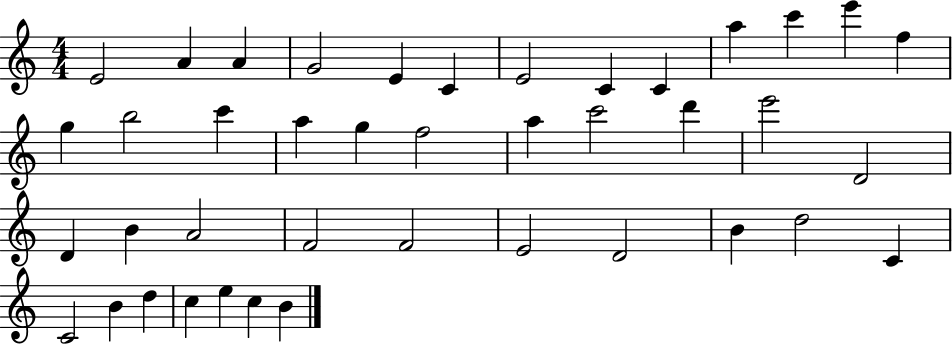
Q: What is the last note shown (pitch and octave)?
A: B4